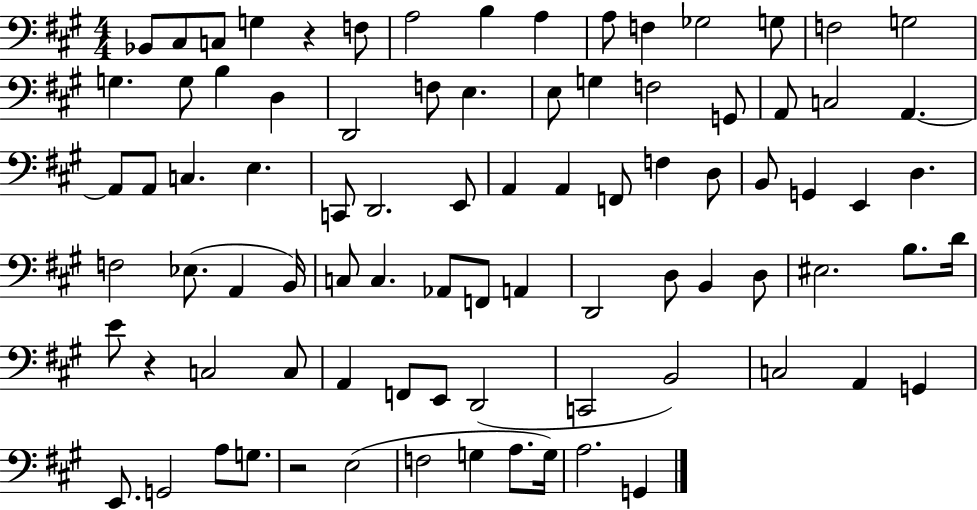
{
  \clef bass
  \numericTimeSignature
  \time 4/4
  \key a \major
  bes,8 cis8 c8 g4 r4 f8 | a2 b4 a4 | a8 f4 ges2 g8 | f2 g2 | \break g4. g8 b4 d4 | d,2 f8 e4. | e8 g4 f2 g,8 | a,8 c2 a,4.~ | \break a,8 a,8 c4. e4. | c,8 d,2. e,8 | a,4 a,4 f,8 f4 d8 | b,8 g,4 e,4 d4. | \break f2 ees8.( a,4 b,16) | c8 c4. aes,8 f,8 a,4 | d,2 d8 b,4 d8 | eis2. b8. d'16 | \break e'8 r4 c2 c8 | a,4 f,8 e,8 d,2( | c,2 b,2) | c2 a,4 g,4 | \break e,8. g,2 a8 g8. | r2 e2( | f2 g4 a8. g16) | a2. g,4 | \break \bar "|."
}